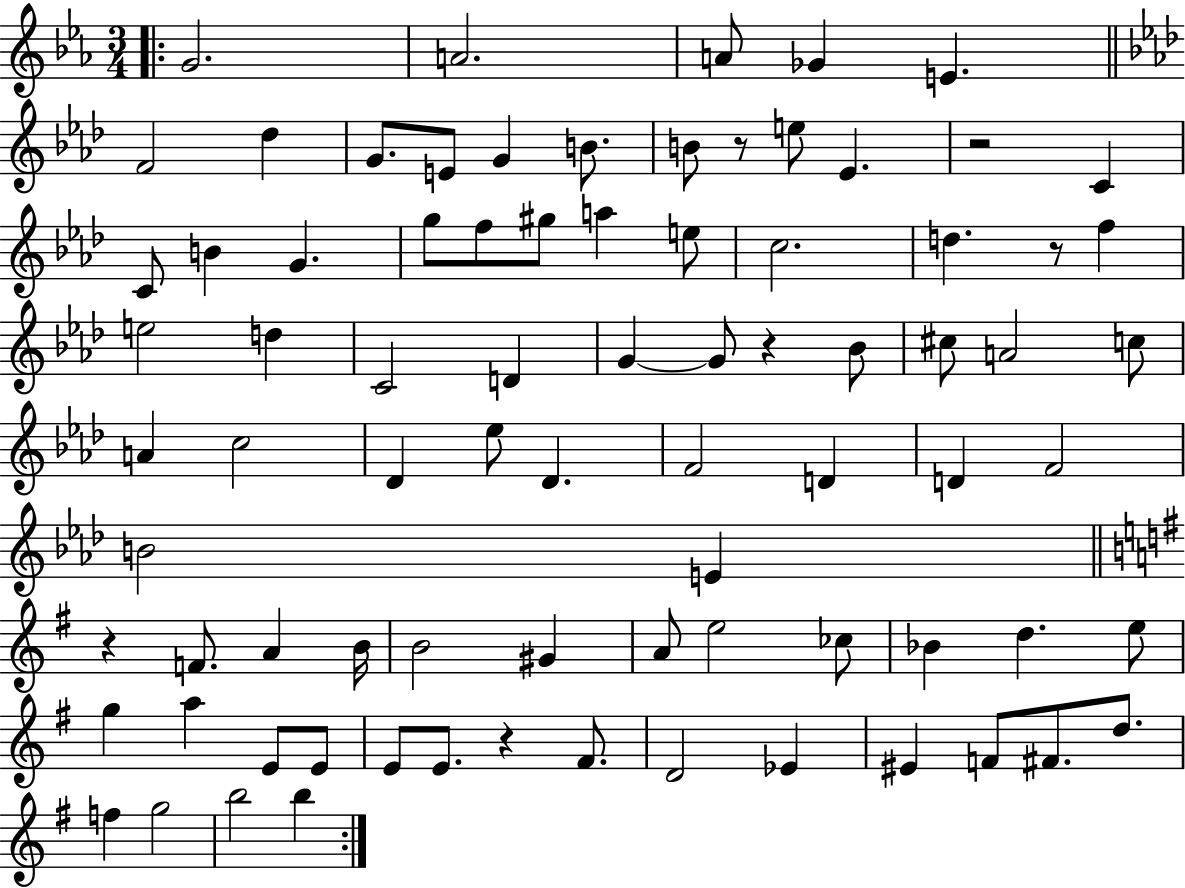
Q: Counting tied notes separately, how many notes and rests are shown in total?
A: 81